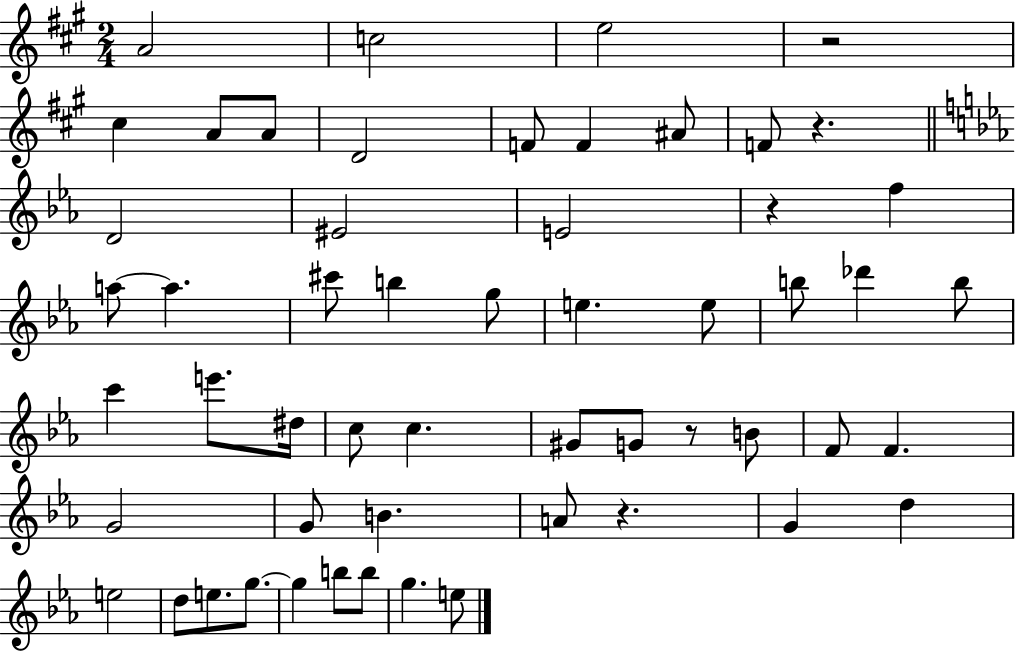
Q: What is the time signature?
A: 2/4